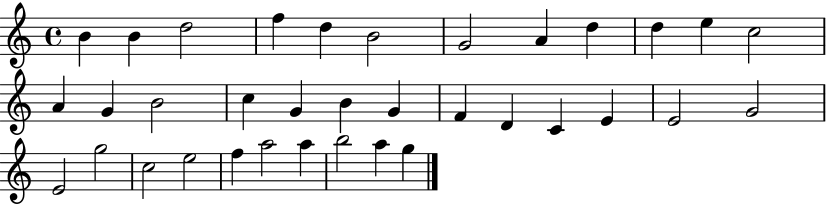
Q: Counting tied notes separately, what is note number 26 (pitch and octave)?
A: E4